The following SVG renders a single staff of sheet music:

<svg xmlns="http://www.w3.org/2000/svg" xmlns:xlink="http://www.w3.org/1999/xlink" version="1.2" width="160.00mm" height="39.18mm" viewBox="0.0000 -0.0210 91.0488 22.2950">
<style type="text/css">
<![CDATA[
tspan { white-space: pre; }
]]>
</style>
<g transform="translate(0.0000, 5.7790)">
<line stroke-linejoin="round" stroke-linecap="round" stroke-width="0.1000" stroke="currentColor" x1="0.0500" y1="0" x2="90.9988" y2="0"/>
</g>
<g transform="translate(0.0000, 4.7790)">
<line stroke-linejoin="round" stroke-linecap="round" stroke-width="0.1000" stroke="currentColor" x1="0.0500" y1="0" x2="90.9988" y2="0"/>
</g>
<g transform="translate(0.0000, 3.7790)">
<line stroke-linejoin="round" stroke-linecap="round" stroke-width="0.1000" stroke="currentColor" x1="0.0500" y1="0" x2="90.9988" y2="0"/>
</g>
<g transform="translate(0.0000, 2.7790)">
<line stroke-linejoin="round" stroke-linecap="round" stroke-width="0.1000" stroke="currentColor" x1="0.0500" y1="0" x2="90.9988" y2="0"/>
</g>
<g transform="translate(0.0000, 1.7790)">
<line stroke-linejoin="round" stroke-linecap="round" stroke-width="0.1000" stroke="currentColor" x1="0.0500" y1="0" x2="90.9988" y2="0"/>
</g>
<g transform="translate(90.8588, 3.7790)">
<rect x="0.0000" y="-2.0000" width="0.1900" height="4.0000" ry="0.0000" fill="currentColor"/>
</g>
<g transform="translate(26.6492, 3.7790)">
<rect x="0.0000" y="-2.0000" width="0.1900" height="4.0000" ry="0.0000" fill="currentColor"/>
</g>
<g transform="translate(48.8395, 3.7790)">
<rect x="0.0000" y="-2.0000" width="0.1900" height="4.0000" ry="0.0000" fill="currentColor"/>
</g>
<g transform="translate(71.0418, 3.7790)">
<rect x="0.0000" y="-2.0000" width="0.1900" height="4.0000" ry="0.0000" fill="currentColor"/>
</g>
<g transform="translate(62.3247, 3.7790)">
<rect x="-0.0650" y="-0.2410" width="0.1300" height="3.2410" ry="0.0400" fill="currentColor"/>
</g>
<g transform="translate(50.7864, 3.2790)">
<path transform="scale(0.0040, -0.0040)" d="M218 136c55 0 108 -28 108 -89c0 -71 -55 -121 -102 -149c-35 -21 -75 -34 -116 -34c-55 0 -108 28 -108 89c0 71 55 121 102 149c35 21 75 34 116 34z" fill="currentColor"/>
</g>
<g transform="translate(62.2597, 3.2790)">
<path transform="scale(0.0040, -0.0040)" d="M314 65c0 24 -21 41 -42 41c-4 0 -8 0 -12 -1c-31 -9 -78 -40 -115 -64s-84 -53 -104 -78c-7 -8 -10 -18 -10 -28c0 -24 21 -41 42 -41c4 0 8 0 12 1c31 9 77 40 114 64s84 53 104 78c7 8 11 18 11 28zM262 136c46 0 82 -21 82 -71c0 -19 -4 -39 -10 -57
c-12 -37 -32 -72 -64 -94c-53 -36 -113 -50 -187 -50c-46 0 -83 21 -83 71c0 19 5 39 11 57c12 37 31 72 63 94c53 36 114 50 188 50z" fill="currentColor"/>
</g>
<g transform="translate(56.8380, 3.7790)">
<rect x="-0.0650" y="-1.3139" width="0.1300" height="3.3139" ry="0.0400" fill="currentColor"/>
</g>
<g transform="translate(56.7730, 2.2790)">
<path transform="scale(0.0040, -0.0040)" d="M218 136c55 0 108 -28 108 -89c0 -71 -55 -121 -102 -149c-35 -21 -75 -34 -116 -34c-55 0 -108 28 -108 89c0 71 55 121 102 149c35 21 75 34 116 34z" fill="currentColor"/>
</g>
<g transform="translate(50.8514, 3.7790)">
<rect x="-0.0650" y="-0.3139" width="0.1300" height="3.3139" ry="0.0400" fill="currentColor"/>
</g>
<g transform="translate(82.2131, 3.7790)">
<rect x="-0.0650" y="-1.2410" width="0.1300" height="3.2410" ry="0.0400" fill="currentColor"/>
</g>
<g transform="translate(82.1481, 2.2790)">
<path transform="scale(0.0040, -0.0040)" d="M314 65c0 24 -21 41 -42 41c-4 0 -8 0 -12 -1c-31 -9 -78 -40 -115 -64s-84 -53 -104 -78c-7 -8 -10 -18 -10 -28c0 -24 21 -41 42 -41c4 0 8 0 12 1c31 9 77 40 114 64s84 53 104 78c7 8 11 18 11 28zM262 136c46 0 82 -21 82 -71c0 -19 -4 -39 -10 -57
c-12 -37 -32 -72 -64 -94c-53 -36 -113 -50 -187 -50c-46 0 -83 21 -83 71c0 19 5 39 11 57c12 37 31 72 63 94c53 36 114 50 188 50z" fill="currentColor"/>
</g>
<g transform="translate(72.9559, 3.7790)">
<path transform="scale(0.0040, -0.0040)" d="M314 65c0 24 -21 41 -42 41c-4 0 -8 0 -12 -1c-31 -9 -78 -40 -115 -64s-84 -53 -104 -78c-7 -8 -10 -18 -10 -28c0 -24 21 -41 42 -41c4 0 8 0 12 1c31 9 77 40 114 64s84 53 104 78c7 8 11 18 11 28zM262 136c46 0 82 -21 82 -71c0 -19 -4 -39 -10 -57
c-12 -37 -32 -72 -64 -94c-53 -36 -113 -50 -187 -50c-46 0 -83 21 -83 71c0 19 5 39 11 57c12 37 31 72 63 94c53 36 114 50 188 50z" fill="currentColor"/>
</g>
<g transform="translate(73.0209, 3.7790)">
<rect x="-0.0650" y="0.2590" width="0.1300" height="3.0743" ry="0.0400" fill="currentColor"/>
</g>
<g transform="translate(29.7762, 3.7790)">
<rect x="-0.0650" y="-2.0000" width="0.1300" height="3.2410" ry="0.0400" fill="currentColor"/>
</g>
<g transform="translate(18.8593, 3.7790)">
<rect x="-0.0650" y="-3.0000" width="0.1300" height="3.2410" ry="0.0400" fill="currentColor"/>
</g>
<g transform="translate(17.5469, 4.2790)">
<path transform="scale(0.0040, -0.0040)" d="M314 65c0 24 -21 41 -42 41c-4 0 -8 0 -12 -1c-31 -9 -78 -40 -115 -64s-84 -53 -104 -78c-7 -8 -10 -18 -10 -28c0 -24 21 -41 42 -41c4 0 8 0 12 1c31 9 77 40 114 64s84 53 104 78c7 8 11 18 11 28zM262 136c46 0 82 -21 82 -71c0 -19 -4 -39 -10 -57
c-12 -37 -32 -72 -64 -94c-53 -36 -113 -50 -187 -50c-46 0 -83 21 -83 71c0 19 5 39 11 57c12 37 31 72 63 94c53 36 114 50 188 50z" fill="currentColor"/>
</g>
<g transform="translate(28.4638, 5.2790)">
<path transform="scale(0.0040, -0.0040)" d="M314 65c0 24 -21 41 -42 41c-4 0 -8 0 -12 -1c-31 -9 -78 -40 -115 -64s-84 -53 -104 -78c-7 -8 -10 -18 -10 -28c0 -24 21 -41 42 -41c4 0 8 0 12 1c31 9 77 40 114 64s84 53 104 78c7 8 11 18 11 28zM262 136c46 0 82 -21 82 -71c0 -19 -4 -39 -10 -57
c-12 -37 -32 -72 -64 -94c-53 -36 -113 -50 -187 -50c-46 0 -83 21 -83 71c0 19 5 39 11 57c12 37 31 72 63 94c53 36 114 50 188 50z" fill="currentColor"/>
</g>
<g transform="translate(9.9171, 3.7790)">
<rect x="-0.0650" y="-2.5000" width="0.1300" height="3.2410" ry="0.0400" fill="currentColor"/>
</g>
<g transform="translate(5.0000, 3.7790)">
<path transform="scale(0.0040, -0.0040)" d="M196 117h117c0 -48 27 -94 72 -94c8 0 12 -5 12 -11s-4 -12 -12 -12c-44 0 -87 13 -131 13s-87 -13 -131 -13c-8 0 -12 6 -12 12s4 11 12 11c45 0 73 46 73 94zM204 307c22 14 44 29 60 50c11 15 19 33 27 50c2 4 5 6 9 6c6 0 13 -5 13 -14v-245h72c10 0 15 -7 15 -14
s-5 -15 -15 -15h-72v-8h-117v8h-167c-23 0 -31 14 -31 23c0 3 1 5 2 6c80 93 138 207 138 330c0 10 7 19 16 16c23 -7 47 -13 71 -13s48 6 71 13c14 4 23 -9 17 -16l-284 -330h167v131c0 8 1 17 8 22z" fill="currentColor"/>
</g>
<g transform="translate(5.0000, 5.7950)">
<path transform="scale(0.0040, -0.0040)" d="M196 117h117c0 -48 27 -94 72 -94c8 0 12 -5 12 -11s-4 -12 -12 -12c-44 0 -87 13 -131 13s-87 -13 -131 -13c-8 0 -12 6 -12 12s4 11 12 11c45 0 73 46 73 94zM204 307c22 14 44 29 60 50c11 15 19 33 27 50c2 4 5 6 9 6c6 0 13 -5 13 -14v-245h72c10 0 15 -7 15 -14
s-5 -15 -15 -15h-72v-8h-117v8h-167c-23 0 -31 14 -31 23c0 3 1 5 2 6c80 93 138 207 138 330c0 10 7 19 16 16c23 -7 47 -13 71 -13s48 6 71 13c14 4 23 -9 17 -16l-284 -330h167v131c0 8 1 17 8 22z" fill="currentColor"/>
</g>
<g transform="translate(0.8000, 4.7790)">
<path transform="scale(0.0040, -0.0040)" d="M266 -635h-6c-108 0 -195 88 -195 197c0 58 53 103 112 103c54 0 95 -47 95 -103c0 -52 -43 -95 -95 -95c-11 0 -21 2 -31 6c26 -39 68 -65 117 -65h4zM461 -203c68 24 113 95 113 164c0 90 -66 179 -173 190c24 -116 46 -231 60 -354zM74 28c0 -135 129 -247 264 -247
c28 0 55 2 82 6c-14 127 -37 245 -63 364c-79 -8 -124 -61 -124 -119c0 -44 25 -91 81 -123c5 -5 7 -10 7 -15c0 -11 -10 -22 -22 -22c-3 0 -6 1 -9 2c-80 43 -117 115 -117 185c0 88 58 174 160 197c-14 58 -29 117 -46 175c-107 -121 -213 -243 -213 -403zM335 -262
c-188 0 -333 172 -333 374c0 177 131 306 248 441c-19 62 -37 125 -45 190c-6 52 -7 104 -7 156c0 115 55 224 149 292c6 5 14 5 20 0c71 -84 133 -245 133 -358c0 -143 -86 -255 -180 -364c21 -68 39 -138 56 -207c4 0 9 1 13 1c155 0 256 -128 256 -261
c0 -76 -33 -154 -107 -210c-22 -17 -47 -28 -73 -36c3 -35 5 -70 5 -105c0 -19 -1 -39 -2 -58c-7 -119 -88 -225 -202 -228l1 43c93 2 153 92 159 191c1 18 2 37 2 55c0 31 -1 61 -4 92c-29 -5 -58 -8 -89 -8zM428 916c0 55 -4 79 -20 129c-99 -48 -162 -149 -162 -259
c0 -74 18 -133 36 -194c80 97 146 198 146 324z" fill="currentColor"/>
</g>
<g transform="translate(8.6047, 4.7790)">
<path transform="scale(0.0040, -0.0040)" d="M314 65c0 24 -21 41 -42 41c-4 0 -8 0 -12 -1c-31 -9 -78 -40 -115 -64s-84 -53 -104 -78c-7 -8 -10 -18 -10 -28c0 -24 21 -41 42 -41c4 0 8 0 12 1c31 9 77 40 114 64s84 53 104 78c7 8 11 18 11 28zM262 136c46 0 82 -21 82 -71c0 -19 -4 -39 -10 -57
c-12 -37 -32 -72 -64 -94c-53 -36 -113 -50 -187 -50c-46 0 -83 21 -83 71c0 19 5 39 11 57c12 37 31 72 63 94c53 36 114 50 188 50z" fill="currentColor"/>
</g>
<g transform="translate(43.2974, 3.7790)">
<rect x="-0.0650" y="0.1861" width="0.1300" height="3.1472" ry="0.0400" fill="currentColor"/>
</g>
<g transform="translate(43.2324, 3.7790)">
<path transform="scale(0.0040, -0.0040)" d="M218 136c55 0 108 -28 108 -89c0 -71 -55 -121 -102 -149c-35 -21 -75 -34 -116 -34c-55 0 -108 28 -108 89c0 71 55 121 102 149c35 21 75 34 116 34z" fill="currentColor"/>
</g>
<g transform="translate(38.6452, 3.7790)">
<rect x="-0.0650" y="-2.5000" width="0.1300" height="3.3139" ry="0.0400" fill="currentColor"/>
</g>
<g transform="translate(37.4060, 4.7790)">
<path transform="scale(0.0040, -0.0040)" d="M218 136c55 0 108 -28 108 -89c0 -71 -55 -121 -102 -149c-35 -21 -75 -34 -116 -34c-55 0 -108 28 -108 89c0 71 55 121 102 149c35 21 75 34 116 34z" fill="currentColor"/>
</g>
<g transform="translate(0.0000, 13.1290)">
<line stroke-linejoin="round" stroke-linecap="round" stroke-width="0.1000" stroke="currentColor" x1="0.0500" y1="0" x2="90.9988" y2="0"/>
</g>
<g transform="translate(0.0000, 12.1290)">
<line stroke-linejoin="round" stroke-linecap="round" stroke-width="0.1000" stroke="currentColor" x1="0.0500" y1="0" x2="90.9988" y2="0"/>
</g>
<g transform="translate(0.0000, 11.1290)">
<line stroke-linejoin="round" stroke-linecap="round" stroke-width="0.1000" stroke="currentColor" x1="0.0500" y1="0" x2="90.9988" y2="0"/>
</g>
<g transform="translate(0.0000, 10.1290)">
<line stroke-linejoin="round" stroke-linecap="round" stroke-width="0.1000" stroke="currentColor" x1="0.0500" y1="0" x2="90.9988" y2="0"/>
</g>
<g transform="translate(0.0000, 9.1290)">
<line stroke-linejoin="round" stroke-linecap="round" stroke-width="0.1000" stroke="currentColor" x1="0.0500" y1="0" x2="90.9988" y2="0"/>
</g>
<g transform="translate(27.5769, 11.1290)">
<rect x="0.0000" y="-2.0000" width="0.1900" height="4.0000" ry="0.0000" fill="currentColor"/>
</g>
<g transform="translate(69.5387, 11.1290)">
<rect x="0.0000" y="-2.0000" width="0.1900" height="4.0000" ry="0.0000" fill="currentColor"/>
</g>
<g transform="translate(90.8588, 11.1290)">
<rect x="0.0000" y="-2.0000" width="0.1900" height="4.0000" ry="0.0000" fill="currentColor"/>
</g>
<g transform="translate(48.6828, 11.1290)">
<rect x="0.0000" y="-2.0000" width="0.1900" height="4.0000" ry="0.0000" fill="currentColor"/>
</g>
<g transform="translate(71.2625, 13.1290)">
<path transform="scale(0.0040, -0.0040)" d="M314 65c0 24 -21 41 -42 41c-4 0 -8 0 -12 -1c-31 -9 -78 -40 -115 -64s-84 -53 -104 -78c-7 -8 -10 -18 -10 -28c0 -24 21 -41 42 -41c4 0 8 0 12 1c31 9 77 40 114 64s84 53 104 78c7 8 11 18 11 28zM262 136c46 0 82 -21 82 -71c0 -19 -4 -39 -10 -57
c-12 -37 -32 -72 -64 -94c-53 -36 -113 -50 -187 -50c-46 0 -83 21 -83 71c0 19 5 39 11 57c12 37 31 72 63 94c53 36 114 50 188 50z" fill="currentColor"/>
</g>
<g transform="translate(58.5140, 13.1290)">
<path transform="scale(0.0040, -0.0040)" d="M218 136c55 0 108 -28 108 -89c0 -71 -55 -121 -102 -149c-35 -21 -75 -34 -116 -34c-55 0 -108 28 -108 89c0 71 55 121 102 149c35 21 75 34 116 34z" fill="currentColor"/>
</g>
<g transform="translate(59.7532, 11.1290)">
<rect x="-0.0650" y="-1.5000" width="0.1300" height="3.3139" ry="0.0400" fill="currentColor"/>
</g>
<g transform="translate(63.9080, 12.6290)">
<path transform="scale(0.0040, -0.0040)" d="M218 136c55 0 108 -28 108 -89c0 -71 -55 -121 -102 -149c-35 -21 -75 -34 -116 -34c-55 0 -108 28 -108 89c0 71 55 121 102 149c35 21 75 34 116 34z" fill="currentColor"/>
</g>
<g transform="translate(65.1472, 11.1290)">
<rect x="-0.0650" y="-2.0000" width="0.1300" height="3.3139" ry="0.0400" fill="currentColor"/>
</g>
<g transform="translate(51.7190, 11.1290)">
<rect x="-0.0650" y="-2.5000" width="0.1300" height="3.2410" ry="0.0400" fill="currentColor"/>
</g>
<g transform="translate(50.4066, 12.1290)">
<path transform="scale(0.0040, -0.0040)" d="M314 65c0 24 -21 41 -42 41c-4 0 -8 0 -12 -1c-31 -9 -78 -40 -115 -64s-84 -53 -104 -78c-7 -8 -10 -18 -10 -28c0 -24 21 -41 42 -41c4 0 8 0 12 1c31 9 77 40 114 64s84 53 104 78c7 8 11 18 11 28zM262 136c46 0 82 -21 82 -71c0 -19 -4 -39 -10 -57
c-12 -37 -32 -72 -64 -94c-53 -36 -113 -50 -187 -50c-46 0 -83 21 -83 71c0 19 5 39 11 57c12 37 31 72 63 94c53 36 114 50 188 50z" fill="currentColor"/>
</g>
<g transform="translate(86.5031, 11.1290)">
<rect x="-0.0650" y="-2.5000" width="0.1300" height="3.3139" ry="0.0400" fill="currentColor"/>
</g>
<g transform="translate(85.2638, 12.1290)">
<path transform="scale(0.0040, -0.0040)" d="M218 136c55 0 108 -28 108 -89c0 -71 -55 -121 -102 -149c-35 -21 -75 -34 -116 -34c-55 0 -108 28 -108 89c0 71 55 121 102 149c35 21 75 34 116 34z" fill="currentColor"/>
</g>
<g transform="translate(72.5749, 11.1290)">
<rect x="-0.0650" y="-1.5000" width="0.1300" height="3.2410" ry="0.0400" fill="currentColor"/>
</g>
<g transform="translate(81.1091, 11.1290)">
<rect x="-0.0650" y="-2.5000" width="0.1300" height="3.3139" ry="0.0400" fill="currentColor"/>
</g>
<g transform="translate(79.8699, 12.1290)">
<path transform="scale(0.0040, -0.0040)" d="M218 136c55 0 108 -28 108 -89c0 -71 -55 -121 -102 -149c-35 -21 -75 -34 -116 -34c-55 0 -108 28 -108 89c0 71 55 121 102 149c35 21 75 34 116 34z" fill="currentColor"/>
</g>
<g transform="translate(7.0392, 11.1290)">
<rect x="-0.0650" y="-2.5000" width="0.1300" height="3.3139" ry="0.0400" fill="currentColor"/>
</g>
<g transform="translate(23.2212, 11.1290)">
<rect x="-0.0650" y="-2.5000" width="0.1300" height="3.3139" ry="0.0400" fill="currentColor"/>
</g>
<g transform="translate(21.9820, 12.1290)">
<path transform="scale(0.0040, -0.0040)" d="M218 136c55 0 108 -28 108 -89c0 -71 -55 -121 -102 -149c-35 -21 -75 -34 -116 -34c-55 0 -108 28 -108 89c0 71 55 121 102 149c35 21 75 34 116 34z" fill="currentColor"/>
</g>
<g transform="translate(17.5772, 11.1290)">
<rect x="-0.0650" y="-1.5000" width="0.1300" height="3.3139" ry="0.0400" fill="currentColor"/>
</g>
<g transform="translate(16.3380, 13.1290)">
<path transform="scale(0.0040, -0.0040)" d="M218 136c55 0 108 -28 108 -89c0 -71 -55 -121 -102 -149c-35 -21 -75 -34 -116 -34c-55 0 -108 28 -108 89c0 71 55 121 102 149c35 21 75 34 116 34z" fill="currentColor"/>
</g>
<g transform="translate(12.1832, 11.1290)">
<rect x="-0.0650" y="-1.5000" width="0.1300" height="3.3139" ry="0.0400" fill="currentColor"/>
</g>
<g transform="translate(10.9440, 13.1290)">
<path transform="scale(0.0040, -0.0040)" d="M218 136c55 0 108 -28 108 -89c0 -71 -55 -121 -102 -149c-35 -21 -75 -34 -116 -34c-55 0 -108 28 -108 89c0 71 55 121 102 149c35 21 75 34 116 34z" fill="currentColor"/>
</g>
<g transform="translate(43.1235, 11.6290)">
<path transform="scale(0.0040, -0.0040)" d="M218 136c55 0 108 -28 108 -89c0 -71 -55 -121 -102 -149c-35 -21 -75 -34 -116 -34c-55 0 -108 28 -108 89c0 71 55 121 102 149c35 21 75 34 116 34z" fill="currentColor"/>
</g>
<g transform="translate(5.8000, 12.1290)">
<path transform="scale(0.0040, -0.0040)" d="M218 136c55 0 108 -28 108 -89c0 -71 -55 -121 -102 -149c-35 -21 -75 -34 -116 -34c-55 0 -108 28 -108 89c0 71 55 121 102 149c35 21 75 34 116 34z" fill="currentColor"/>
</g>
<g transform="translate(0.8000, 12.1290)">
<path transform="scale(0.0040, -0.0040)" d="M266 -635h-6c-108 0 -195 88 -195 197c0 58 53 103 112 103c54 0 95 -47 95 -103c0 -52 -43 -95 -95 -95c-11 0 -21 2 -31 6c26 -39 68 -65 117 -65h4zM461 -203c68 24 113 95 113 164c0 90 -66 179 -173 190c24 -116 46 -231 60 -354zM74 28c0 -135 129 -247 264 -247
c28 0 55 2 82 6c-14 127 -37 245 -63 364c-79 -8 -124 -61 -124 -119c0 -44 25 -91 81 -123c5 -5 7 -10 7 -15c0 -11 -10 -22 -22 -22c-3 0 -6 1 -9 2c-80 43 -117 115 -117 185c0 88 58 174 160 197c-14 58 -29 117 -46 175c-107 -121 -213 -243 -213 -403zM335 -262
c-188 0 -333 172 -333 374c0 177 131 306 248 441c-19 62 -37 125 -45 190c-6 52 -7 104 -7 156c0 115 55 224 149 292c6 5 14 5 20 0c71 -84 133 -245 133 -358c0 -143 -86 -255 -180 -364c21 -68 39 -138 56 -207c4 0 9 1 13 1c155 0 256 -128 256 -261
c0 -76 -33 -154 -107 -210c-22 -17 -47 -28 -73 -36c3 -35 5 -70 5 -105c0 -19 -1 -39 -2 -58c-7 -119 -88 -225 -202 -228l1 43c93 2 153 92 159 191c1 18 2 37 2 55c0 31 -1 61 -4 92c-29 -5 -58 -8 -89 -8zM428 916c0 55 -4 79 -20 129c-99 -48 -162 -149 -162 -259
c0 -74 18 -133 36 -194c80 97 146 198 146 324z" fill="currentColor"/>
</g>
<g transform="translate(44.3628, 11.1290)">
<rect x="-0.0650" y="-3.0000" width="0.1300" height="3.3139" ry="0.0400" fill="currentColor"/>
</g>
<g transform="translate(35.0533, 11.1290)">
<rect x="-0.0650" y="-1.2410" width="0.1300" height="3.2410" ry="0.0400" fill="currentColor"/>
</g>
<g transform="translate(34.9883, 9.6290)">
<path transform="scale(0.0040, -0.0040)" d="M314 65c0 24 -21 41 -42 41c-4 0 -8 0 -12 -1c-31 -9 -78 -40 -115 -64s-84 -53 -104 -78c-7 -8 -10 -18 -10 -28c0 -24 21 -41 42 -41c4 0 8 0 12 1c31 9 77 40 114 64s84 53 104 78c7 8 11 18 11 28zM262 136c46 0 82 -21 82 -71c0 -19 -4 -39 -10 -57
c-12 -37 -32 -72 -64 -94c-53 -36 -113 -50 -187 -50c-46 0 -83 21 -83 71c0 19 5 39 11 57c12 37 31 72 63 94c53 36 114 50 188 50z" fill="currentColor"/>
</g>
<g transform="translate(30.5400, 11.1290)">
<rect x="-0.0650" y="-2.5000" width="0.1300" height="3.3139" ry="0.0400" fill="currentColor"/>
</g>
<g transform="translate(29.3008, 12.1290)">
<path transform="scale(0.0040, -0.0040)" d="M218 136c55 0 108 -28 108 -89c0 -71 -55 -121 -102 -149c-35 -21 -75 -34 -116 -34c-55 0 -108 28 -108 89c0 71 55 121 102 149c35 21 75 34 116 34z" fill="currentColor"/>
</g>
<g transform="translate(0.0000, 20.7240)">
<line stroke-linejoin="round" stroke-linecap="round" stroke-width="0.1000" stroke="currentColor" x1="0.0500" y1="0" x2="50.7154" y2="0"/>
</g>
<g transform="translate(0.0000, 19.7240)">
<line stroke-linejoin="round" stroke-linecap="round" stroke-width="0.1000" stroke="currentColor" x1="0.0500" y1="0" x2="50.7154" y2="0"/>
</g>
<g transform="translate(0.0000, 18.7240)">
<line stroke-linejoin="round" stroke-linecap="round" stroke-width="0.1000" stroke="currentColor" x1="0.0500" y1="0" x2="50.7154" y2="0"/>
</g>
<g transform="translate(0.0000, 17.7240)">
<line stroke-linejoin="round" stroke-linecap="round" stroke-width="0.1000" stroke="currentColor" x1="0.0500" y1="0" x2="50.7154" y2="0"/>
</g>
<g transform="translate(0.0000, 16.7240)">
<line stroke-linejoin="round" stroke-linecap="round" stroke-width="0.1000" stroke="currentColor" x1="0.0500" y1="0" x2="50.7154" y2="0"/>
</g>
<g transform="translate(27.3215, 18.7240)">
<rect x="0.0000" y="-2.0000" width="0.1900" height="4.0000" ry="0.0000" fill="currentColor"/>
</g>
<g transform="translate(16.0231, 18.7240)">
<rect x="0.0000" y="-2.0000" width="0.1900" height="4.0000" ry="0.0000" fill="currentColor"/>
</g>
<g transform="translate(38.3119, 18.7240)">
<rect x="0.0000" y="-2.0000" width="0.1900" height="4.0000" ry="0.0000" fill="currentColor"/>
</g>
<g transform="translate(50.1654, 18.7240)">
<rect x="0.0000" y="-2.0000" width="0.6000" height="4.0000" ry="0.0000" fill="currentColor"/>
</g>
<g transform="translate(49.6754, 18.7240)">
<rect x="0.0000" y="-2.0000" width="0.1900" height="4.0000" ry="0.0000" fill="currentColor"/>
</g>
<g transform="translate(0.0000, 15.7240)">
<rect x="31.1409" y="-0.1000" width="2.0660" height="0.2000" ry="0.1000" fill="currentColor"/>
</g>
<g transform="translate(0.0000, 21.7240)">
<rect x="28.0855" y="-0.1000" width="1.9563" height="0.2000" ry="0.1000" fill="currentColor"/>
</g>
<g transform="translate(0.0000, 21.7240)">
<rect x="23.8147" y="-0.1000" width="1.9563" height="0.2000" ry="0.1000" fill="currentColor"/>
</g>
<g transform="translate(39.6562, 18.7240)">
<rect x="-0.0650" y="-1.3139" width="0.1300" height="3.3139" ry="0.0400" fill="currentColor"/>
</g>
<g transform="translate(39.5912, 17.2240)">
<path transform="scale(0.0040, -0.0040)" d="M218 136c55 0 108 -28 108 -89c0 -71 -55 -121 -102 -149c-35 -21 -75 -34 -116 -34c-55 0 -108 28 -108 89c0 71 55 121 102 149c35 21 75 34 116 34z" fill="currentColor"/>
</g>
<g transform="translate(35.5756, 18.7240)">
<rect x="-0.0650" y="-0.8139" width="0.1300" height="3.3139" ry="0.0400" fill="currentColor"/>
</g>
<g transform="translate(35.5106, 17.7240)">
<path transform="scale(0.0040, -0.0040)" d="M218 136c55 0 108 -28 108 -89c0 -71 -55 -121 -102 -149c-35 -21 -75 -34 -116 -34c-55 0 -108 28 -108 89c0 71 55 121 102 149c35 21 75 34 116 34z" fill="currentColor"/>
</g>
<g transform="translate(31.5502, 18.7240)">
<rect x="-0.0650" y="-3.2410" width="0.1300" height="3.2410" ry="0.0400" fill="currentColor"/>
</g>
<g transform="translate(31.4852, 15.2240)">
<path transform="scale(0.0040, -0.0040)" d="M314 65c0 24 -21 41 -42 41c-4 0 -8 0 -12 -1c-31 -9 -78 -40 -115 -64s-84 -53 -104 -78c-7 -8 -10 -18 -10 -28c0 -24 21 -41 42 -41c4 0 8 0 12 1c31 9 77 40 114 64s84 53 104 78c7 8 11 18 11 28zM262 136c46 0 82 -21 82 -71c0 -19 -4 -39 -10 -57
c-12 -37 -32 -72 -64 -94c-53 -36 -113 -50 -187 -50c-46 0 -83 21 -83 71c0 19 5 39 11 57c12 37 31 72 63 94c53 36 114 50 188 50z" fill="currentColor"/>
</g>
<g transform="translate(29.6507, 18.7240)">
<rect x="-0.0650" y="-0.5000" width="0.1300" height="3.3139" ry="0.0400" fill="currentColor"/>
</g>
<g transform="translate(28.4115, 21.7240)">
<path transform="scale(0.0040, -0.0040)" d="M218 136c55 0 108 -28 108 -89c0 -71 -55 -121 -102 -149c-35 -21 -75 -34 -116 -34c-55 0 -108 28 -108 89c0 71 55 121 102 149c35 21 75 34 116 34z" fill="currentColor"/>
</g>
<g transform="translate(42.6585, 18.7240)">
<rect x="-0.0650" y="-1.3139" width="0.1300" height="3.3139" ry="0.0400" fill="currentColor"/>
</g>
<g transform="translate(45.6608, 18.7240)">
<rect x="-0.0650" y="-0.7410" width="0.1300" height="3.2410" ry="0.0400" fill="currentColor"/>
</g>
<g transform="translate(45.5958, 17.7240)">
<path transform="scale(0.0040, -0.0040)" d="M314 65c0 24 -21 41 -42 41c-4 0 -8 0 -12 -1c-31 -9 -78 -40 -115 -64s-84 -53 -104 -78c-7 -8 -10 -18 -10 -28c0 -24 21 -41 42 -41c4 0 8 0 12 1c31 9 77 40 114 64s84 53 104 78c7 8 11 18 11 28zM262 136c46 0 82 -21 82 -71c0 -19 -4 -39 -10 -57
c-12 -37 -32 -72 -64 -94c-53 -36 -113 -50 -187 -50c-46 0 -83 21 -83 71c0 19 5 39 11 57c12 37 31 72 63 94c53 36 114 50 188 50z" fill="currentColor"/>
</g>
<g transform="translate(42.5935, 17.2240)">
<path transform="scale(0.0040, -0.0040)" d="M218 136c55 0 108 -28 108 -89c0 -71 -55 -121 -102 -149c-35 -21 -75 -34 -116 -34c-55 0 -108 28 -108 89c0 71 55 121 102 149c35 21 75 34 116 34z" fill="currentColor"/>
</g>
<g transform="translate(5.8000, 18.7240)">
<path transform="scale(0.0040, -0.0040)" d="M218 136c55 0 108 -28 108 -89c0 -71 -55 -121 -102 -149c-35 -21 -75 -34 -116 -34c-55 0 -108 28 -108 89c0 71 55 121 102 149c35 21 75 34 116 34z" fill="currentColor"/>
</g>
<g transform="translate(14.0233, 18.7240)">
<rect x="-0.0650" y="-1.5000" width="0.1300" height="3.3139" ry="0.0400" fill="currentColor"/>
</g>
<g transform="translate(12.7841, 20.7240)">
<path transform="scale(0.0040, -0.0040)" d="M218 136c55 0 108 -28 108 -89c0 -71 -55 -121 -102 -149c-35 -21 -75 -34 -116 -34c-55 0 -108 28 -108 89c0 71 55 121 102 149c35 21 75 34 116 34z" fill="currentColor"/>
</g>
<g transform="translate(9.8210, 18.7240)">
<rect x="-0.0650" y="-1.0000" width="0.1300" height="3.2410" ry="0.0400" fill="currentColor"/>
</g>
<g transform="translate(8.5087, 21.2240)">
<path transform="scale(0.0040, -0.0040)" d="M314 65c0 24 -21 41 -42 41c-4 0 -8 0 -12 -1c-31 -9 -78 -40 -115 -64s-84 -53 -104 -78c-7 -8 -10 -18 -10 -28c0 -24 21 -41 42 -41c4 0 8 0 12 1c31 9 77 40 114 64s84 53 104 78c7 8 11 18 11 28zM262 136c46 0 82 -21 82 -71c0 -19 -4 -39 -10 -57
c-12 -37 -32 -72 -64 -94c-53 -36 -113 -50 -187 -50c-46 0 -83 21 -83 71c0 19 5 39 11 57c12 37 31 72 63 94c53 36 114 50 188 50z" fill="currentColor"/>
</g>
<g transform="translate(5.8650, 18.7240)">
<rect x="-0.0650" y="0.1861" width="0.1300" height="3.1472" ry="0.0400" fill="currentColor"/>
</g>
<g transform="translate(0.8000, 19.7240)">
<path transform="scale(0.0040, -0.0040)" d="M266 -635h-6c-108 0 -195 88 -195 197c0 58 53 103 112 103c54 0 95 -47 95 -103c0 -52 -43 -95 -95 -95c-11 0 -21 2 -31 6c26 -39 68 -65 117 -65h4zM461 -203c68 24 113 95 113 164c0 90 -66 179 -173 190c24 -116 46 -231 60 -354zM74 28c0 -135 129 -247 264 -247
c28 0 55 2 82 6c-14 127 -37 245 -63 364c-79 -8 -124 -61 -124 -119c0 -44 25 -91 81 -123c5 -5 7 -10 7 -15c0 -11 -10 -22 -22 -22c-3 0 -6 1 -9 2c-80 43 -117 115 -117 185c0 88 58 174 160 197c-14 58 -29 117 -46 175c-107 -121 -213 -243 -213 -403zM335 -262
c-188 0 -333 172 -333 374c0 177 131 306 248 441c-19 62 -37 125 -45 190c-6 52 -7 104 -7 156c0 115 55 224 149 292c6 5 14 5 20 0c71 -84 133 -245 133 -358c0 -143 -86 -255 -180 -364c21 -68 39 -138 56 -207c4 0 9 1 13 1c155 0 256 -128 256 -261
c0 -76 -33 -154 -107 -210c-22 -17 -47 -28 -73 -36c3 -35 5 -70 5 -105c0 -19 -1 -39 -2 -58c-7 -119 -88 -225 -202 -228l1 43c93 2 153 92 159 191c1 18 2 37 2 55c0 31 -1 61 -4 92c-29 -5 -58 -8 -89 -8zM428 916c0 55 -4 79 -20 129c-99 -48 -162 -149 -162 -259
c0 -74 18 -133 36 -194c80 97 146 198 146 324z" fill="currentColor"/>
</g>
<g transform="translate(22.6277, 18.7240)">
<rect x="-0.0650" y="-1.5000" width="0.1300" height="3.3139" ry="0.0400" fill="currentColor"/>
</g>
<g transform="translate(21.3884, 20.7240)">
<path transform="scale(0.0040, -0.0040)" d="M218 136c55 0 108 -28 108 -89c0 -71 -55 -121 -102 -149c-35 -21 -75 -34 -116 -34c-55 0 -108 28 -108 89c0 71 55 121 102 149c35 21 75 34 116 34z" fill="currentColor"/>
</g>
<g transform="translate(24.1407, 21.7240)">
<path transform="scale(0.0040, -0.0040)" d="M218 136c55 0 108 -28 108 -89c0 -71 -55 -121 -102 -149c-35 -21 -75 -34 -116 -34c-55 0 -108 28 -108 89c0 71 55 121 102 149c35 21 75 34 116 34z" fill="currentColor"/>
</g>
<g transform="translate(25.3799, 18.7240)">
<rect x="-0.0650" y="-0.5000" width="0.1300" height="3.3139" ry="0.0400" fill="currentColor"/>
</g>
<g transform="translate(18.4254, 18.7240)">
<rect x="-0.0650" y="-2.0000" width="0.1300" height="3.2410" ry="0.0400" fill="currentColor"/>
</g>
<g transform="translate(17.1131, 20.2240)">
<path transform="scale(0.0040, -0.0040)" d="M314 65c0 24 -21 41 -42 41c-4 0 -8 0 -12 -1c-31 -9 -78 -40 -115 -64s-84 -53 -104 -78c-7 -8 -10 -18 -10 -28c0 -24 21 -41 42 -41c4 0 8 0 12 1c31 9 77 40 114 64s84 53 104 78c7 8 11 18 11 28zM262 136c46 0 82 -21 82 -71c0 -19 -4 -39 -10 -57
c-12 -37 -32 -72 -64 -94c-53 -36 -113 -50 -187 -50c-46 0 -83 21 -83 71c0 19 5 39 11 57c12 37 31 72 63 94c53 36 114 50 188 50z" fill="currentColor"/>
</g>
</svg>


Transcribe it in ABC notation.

X:1
T:
M:4/4
L:1/8
K:C
G4 A4 | F4 G2 B2 | c2 e2 c4 | B4 e4 |
G2 E2 E2 G2 | G2 e4 A2 | G4 E2 F2 | E4 G2 G2 |
B2 D4 E2 | F4 E2 C2 | C2 b4 d2 | e2 e2 d4 |]